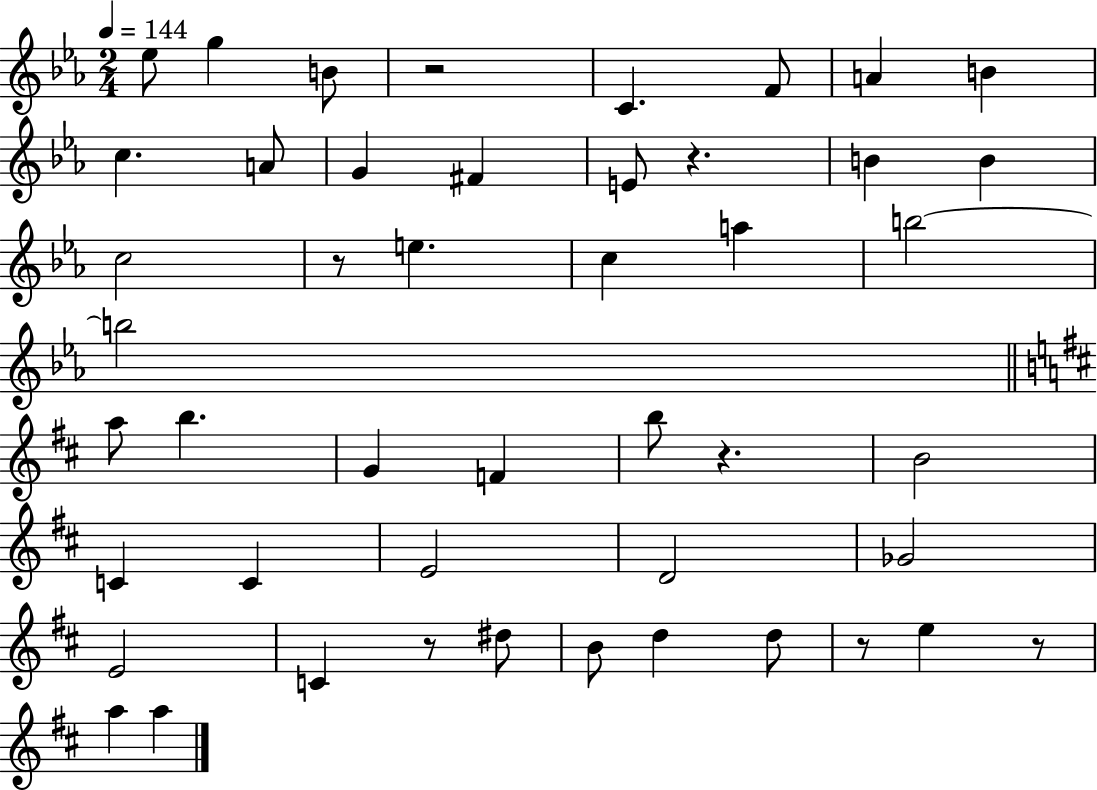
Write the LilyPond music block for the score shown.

{
  \clef treble
  \numericTimeSignature
  \time 2/4
  \key ees \major
  \tempo 4 = 144
  ees''8 g''4 b'8 | r2 | c'4. f'8 | a'4 b'4 | \break c''4. a'8 | g'4 fis'4 | e'8 r4. | b'4 b'4 | \break c''2 | r8 e''4. | c''4 a''4 | b''2~ | \break b''2 | \bar "||" \break \key d \major a''8 b''4. | g'4 f'4 | b''8 r4. | b'2 | \break c'4 c'4 | e'2 | d'2 | ges'2 | \break e'2 | c'4 r8 dis''8 | b'8 d''4 d''8 | r8 e''4 r8 | \break a''4 a''4 | \bar "|."
}